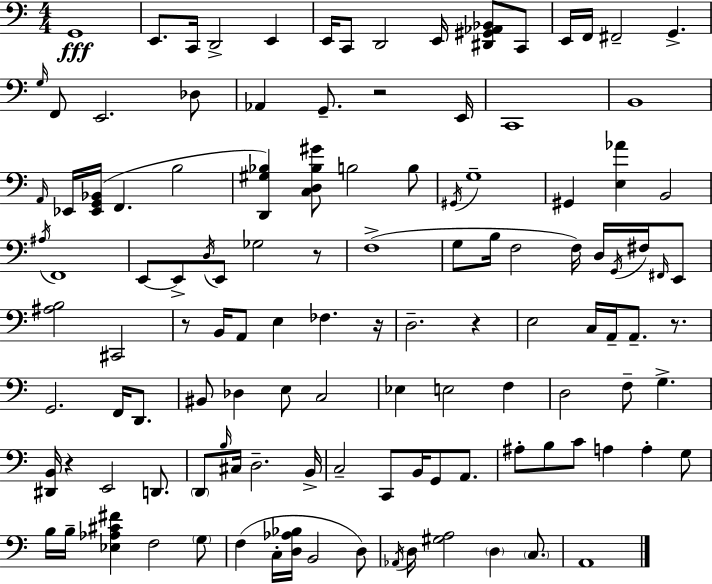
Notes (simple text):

G2/w E2/e. C2/s D2/h E2/q E2/s C2/e D2/h E2/s [D#2,G#2,Ab2,Bb2]/e C2/e E2/s F2/s F#2/h G2/q. {G3/s} F2/e E2/h. Db3/e Ab2/q G2/e. R/h E2/s C2/w B2/w {A2/s} Eb2/s [Eb2,G2,Bb2]/s F2/q. B3/h [D2,G#3,Bb3]/q [C3,D3,Bb3,G#4]/e B3/h B3/e {G#2/s} G3/w G#2/q [E3,Ab4]/q B2/h {A#3/s} F2/w E2/e E2/e {D3/s} E2/e Gb3/h R/e F3/w G3/e B3/s F3/h F3/s D3/s {G2/s} F#3/s {F#2/s} E2/e [A#3,B3]/h C#2/h R/e B2/s A2/e E3/q Fb3/q. R/s D3/h. R/q E3/h C3/s A2/s A2/e. R/e. G2/h. F2/s D2/e. B#2/e Db3/q E3/e C3/h Eb3/q E3/h F3/q D3/h F3/e G3/q. [D#2,B2]/s R/q E2/h D2/e. D2/e {B3/s} C#3/s D3/h. B2/s C3/h C2/e B2/s G2/e A2/e. A#3/e B3/e C4/e A3/q A3/q G3/e B3/s B3/s [Eb3,Ab3,C#4,F#4]/q F3/h G3/e F3/q C3/s [D3,Ab3,Bb3]/s B2/h D3/e {Ab2/s} D3/s [G#3,A3]/h D3/q C3/e. A2/w